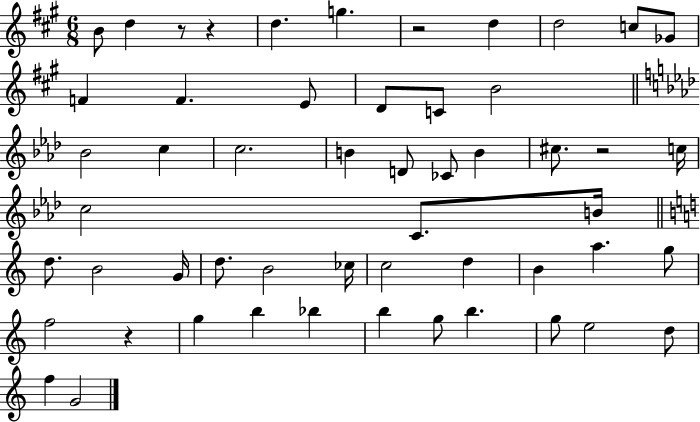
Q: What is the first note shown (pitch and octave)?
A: B4